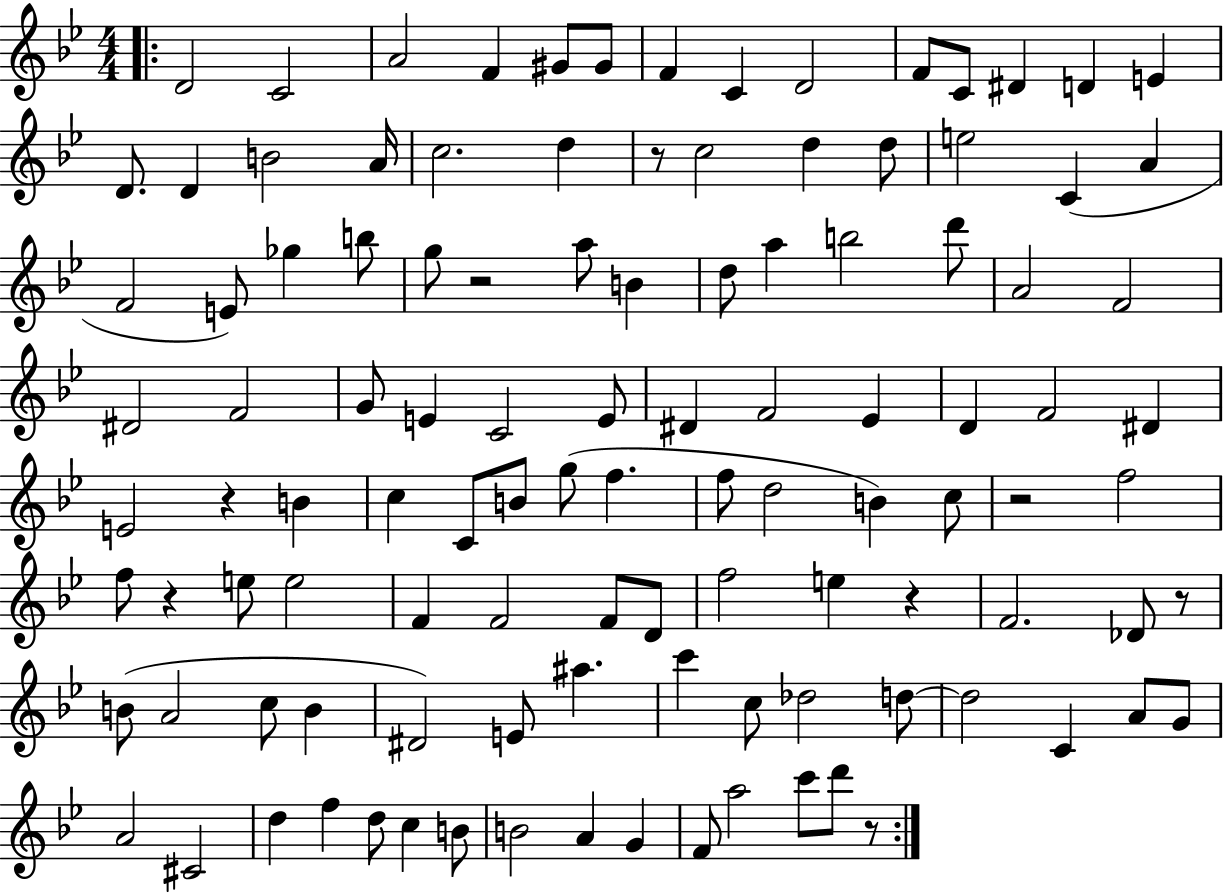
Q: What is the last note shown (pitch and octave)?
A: D6